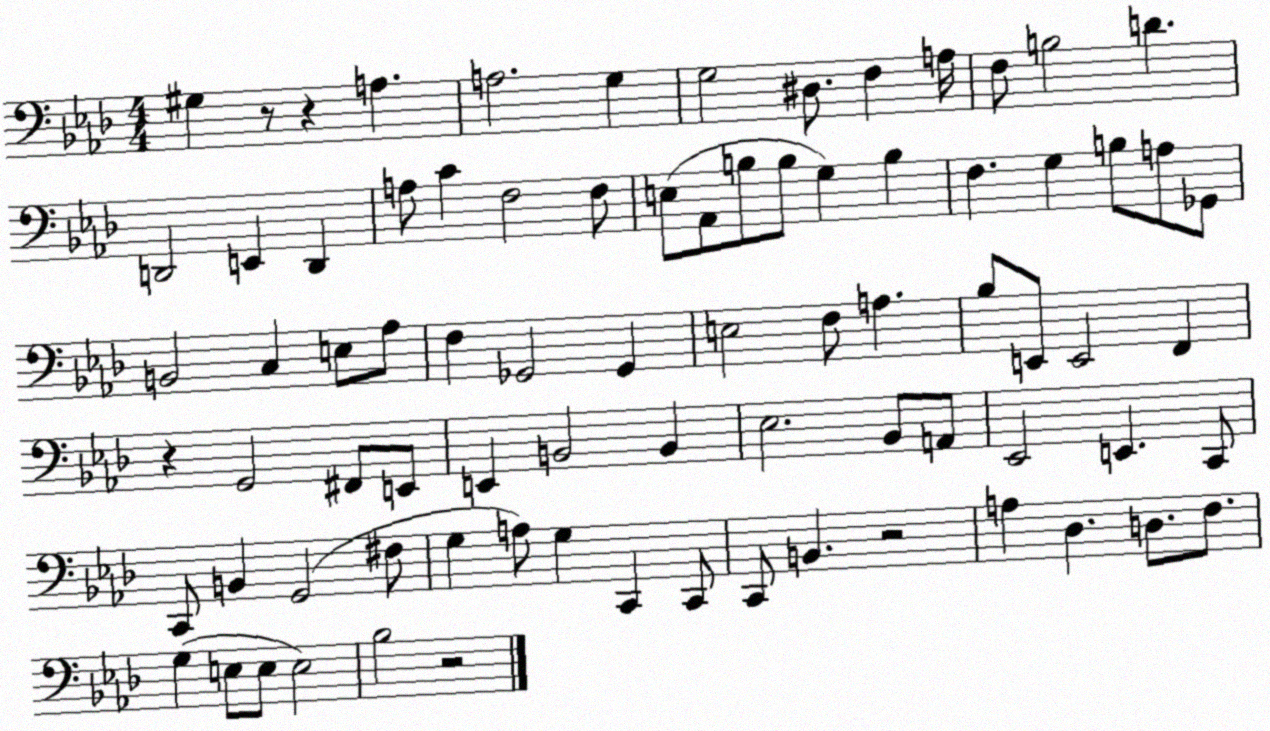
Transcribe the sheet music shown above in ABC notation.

X:1
T:
M:4/4
L:1/8
K:Ab clef=bass
^G,2 z z2 =A,3 | =A,6 G,2 | G,4 ^D,3/2 F,2 =A,/2 | F, =B,4 =D3 |
=D,,4 =E,,2 =D,,2 | =A, C2 F,4 F, | (=E, A,, =B, =B, G,2) =B,2 | F,3 G,2 =B, =A, _G,, |
=B,,4 C,2 =E, A, | F,2 _G,,4 _G,,2 | =E,4 F, =A,3 | B, =E,, =E,,4 F,,2 |
z2 G,,4 ^F,, =E,, | =E,,2 =B,,4 =B,,2 | E,6 B,, =A,, | E,,4 =E,,3 C,, |
C,, =B,,2 (G,,4 ^F, | G,2 =A,) G,2 C,,2 C,, | C,, =B,,3 z4 | =A,2 D,3 =D,3/2 F,3/2 |
(G,2 =E, =E, =E,4) | B,4 z4 |]